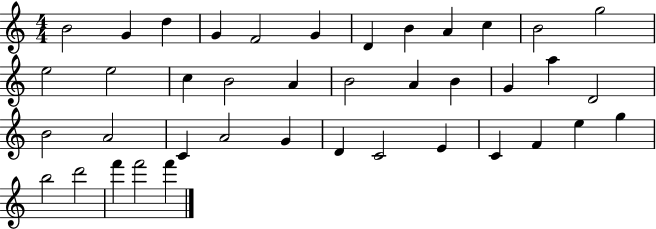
X:1
T:
M:4/4
L:1/8
K:C
B4 G2 d2 | G2 F4 G2 | D2 B2 A2 c2 | B4 g4 |
e4 e4 | c2 B4 A2 | B4 A2 B2 | G2 a2 D4 |
B4 A4 | C2 A4 G2 | D2 C4 E2 | C2 F2 e2 g2 |
b4 d'4 | f'2 f'4 f'2 |]